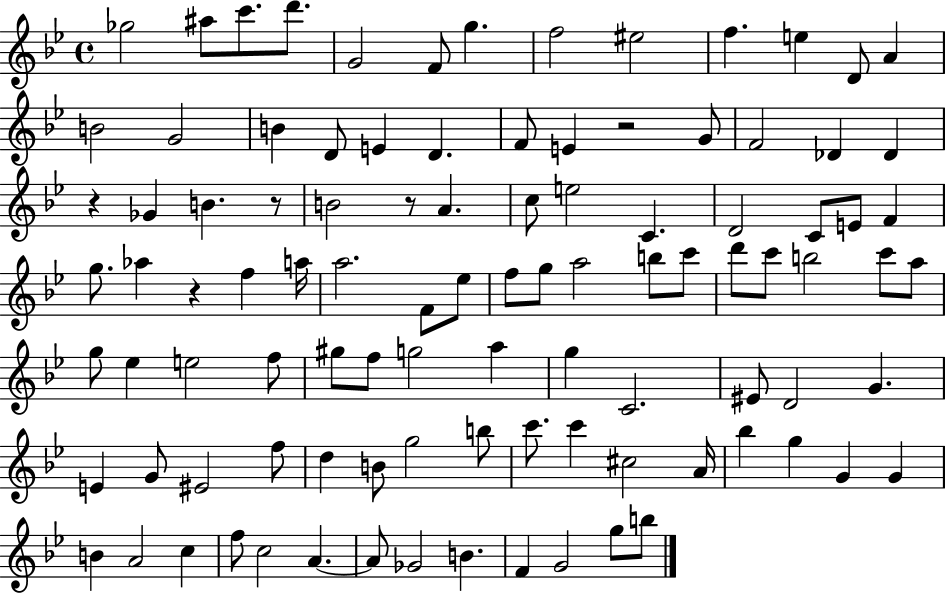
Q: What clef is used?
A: treble